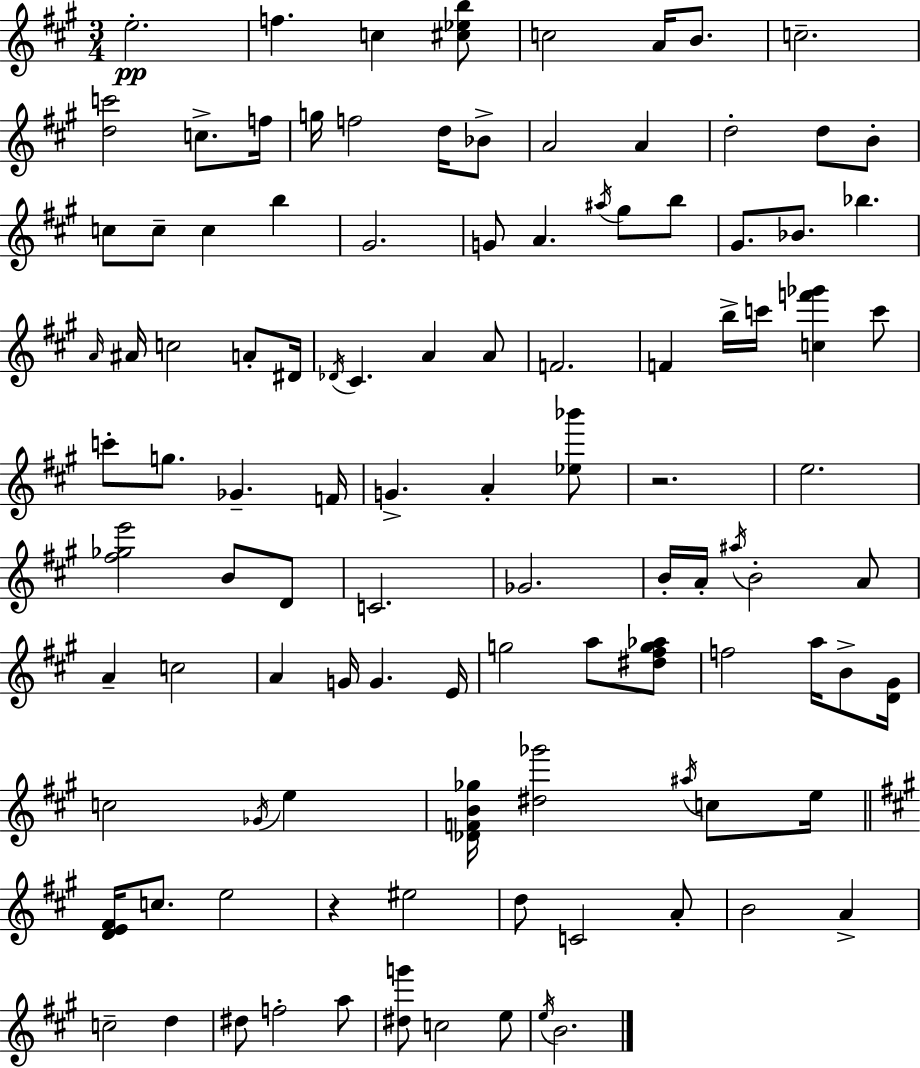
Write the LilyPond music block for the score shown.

{
  \clef treble
  \numericTimeSignature
  \time 3/4
  \key a \major
  e''2.-.\pp | f''4. c''4 <cis'' ees'' b''>8 | c''2 a'16 b'8. | c''2.-- | \break <d'' c'''>2 c''8.-> f''16 | g''16 f''2 d''16 bes'8-> | a'2 a'4 | d''2-. d''8 b'8-. | \break c''8 c''8-- c''4 b''4 | gis'2. | g'8 a'4. \acciaccatura { ais''16 } gis''8 b''8 | gis'8. bes'8. bes''4. | \break \grace { a'16 } ais'16 c''2 a'8-. dis'16 | \acciaccatura { des'16 } cis'4. a'4 a'8 | f'2. | f'4 b''16-> c'''16 <c'' f''' ges'''>4 c'''8 | \break c'''8-. g''8. ges'4.-- f'16 | g'4.-> a'4-. <ees'' bes'''>8 | r2. | e''2. | \break <fis'' ges'' e'''>2 b'8 d'8 | c'2. | ges'2. | b'16-. a'16-. \acciaccatura { ais''16 } b'2-. a'8 | \break a'4-- c''2 | a'4 g'16 g'4. e'16 | g''2 a''8 <dis'' fis'' g'' aes''>8 | f''2 a''16 b'8-> <d' gis'>16 | \break c''2 \acciaccatura { ges'16 } e''4 | <des' f' b' ges''>16 <dis'' ges'''>2 \acciaccatura { ais''16 } c''8 e''16 | \bar "||" \break \key a \major <d' e' fis'>16 c''8. e''2 | r4 eis''2 | d''8 c'2 a'8-. | b'2 a'4-> | \break c''2-- d''4 | dis''8 f''2-. a''8 | <dis'' g'''>8 c''2 e''8 | \acciaccatura { e''16 } b'2. | \break \bar "|."
}